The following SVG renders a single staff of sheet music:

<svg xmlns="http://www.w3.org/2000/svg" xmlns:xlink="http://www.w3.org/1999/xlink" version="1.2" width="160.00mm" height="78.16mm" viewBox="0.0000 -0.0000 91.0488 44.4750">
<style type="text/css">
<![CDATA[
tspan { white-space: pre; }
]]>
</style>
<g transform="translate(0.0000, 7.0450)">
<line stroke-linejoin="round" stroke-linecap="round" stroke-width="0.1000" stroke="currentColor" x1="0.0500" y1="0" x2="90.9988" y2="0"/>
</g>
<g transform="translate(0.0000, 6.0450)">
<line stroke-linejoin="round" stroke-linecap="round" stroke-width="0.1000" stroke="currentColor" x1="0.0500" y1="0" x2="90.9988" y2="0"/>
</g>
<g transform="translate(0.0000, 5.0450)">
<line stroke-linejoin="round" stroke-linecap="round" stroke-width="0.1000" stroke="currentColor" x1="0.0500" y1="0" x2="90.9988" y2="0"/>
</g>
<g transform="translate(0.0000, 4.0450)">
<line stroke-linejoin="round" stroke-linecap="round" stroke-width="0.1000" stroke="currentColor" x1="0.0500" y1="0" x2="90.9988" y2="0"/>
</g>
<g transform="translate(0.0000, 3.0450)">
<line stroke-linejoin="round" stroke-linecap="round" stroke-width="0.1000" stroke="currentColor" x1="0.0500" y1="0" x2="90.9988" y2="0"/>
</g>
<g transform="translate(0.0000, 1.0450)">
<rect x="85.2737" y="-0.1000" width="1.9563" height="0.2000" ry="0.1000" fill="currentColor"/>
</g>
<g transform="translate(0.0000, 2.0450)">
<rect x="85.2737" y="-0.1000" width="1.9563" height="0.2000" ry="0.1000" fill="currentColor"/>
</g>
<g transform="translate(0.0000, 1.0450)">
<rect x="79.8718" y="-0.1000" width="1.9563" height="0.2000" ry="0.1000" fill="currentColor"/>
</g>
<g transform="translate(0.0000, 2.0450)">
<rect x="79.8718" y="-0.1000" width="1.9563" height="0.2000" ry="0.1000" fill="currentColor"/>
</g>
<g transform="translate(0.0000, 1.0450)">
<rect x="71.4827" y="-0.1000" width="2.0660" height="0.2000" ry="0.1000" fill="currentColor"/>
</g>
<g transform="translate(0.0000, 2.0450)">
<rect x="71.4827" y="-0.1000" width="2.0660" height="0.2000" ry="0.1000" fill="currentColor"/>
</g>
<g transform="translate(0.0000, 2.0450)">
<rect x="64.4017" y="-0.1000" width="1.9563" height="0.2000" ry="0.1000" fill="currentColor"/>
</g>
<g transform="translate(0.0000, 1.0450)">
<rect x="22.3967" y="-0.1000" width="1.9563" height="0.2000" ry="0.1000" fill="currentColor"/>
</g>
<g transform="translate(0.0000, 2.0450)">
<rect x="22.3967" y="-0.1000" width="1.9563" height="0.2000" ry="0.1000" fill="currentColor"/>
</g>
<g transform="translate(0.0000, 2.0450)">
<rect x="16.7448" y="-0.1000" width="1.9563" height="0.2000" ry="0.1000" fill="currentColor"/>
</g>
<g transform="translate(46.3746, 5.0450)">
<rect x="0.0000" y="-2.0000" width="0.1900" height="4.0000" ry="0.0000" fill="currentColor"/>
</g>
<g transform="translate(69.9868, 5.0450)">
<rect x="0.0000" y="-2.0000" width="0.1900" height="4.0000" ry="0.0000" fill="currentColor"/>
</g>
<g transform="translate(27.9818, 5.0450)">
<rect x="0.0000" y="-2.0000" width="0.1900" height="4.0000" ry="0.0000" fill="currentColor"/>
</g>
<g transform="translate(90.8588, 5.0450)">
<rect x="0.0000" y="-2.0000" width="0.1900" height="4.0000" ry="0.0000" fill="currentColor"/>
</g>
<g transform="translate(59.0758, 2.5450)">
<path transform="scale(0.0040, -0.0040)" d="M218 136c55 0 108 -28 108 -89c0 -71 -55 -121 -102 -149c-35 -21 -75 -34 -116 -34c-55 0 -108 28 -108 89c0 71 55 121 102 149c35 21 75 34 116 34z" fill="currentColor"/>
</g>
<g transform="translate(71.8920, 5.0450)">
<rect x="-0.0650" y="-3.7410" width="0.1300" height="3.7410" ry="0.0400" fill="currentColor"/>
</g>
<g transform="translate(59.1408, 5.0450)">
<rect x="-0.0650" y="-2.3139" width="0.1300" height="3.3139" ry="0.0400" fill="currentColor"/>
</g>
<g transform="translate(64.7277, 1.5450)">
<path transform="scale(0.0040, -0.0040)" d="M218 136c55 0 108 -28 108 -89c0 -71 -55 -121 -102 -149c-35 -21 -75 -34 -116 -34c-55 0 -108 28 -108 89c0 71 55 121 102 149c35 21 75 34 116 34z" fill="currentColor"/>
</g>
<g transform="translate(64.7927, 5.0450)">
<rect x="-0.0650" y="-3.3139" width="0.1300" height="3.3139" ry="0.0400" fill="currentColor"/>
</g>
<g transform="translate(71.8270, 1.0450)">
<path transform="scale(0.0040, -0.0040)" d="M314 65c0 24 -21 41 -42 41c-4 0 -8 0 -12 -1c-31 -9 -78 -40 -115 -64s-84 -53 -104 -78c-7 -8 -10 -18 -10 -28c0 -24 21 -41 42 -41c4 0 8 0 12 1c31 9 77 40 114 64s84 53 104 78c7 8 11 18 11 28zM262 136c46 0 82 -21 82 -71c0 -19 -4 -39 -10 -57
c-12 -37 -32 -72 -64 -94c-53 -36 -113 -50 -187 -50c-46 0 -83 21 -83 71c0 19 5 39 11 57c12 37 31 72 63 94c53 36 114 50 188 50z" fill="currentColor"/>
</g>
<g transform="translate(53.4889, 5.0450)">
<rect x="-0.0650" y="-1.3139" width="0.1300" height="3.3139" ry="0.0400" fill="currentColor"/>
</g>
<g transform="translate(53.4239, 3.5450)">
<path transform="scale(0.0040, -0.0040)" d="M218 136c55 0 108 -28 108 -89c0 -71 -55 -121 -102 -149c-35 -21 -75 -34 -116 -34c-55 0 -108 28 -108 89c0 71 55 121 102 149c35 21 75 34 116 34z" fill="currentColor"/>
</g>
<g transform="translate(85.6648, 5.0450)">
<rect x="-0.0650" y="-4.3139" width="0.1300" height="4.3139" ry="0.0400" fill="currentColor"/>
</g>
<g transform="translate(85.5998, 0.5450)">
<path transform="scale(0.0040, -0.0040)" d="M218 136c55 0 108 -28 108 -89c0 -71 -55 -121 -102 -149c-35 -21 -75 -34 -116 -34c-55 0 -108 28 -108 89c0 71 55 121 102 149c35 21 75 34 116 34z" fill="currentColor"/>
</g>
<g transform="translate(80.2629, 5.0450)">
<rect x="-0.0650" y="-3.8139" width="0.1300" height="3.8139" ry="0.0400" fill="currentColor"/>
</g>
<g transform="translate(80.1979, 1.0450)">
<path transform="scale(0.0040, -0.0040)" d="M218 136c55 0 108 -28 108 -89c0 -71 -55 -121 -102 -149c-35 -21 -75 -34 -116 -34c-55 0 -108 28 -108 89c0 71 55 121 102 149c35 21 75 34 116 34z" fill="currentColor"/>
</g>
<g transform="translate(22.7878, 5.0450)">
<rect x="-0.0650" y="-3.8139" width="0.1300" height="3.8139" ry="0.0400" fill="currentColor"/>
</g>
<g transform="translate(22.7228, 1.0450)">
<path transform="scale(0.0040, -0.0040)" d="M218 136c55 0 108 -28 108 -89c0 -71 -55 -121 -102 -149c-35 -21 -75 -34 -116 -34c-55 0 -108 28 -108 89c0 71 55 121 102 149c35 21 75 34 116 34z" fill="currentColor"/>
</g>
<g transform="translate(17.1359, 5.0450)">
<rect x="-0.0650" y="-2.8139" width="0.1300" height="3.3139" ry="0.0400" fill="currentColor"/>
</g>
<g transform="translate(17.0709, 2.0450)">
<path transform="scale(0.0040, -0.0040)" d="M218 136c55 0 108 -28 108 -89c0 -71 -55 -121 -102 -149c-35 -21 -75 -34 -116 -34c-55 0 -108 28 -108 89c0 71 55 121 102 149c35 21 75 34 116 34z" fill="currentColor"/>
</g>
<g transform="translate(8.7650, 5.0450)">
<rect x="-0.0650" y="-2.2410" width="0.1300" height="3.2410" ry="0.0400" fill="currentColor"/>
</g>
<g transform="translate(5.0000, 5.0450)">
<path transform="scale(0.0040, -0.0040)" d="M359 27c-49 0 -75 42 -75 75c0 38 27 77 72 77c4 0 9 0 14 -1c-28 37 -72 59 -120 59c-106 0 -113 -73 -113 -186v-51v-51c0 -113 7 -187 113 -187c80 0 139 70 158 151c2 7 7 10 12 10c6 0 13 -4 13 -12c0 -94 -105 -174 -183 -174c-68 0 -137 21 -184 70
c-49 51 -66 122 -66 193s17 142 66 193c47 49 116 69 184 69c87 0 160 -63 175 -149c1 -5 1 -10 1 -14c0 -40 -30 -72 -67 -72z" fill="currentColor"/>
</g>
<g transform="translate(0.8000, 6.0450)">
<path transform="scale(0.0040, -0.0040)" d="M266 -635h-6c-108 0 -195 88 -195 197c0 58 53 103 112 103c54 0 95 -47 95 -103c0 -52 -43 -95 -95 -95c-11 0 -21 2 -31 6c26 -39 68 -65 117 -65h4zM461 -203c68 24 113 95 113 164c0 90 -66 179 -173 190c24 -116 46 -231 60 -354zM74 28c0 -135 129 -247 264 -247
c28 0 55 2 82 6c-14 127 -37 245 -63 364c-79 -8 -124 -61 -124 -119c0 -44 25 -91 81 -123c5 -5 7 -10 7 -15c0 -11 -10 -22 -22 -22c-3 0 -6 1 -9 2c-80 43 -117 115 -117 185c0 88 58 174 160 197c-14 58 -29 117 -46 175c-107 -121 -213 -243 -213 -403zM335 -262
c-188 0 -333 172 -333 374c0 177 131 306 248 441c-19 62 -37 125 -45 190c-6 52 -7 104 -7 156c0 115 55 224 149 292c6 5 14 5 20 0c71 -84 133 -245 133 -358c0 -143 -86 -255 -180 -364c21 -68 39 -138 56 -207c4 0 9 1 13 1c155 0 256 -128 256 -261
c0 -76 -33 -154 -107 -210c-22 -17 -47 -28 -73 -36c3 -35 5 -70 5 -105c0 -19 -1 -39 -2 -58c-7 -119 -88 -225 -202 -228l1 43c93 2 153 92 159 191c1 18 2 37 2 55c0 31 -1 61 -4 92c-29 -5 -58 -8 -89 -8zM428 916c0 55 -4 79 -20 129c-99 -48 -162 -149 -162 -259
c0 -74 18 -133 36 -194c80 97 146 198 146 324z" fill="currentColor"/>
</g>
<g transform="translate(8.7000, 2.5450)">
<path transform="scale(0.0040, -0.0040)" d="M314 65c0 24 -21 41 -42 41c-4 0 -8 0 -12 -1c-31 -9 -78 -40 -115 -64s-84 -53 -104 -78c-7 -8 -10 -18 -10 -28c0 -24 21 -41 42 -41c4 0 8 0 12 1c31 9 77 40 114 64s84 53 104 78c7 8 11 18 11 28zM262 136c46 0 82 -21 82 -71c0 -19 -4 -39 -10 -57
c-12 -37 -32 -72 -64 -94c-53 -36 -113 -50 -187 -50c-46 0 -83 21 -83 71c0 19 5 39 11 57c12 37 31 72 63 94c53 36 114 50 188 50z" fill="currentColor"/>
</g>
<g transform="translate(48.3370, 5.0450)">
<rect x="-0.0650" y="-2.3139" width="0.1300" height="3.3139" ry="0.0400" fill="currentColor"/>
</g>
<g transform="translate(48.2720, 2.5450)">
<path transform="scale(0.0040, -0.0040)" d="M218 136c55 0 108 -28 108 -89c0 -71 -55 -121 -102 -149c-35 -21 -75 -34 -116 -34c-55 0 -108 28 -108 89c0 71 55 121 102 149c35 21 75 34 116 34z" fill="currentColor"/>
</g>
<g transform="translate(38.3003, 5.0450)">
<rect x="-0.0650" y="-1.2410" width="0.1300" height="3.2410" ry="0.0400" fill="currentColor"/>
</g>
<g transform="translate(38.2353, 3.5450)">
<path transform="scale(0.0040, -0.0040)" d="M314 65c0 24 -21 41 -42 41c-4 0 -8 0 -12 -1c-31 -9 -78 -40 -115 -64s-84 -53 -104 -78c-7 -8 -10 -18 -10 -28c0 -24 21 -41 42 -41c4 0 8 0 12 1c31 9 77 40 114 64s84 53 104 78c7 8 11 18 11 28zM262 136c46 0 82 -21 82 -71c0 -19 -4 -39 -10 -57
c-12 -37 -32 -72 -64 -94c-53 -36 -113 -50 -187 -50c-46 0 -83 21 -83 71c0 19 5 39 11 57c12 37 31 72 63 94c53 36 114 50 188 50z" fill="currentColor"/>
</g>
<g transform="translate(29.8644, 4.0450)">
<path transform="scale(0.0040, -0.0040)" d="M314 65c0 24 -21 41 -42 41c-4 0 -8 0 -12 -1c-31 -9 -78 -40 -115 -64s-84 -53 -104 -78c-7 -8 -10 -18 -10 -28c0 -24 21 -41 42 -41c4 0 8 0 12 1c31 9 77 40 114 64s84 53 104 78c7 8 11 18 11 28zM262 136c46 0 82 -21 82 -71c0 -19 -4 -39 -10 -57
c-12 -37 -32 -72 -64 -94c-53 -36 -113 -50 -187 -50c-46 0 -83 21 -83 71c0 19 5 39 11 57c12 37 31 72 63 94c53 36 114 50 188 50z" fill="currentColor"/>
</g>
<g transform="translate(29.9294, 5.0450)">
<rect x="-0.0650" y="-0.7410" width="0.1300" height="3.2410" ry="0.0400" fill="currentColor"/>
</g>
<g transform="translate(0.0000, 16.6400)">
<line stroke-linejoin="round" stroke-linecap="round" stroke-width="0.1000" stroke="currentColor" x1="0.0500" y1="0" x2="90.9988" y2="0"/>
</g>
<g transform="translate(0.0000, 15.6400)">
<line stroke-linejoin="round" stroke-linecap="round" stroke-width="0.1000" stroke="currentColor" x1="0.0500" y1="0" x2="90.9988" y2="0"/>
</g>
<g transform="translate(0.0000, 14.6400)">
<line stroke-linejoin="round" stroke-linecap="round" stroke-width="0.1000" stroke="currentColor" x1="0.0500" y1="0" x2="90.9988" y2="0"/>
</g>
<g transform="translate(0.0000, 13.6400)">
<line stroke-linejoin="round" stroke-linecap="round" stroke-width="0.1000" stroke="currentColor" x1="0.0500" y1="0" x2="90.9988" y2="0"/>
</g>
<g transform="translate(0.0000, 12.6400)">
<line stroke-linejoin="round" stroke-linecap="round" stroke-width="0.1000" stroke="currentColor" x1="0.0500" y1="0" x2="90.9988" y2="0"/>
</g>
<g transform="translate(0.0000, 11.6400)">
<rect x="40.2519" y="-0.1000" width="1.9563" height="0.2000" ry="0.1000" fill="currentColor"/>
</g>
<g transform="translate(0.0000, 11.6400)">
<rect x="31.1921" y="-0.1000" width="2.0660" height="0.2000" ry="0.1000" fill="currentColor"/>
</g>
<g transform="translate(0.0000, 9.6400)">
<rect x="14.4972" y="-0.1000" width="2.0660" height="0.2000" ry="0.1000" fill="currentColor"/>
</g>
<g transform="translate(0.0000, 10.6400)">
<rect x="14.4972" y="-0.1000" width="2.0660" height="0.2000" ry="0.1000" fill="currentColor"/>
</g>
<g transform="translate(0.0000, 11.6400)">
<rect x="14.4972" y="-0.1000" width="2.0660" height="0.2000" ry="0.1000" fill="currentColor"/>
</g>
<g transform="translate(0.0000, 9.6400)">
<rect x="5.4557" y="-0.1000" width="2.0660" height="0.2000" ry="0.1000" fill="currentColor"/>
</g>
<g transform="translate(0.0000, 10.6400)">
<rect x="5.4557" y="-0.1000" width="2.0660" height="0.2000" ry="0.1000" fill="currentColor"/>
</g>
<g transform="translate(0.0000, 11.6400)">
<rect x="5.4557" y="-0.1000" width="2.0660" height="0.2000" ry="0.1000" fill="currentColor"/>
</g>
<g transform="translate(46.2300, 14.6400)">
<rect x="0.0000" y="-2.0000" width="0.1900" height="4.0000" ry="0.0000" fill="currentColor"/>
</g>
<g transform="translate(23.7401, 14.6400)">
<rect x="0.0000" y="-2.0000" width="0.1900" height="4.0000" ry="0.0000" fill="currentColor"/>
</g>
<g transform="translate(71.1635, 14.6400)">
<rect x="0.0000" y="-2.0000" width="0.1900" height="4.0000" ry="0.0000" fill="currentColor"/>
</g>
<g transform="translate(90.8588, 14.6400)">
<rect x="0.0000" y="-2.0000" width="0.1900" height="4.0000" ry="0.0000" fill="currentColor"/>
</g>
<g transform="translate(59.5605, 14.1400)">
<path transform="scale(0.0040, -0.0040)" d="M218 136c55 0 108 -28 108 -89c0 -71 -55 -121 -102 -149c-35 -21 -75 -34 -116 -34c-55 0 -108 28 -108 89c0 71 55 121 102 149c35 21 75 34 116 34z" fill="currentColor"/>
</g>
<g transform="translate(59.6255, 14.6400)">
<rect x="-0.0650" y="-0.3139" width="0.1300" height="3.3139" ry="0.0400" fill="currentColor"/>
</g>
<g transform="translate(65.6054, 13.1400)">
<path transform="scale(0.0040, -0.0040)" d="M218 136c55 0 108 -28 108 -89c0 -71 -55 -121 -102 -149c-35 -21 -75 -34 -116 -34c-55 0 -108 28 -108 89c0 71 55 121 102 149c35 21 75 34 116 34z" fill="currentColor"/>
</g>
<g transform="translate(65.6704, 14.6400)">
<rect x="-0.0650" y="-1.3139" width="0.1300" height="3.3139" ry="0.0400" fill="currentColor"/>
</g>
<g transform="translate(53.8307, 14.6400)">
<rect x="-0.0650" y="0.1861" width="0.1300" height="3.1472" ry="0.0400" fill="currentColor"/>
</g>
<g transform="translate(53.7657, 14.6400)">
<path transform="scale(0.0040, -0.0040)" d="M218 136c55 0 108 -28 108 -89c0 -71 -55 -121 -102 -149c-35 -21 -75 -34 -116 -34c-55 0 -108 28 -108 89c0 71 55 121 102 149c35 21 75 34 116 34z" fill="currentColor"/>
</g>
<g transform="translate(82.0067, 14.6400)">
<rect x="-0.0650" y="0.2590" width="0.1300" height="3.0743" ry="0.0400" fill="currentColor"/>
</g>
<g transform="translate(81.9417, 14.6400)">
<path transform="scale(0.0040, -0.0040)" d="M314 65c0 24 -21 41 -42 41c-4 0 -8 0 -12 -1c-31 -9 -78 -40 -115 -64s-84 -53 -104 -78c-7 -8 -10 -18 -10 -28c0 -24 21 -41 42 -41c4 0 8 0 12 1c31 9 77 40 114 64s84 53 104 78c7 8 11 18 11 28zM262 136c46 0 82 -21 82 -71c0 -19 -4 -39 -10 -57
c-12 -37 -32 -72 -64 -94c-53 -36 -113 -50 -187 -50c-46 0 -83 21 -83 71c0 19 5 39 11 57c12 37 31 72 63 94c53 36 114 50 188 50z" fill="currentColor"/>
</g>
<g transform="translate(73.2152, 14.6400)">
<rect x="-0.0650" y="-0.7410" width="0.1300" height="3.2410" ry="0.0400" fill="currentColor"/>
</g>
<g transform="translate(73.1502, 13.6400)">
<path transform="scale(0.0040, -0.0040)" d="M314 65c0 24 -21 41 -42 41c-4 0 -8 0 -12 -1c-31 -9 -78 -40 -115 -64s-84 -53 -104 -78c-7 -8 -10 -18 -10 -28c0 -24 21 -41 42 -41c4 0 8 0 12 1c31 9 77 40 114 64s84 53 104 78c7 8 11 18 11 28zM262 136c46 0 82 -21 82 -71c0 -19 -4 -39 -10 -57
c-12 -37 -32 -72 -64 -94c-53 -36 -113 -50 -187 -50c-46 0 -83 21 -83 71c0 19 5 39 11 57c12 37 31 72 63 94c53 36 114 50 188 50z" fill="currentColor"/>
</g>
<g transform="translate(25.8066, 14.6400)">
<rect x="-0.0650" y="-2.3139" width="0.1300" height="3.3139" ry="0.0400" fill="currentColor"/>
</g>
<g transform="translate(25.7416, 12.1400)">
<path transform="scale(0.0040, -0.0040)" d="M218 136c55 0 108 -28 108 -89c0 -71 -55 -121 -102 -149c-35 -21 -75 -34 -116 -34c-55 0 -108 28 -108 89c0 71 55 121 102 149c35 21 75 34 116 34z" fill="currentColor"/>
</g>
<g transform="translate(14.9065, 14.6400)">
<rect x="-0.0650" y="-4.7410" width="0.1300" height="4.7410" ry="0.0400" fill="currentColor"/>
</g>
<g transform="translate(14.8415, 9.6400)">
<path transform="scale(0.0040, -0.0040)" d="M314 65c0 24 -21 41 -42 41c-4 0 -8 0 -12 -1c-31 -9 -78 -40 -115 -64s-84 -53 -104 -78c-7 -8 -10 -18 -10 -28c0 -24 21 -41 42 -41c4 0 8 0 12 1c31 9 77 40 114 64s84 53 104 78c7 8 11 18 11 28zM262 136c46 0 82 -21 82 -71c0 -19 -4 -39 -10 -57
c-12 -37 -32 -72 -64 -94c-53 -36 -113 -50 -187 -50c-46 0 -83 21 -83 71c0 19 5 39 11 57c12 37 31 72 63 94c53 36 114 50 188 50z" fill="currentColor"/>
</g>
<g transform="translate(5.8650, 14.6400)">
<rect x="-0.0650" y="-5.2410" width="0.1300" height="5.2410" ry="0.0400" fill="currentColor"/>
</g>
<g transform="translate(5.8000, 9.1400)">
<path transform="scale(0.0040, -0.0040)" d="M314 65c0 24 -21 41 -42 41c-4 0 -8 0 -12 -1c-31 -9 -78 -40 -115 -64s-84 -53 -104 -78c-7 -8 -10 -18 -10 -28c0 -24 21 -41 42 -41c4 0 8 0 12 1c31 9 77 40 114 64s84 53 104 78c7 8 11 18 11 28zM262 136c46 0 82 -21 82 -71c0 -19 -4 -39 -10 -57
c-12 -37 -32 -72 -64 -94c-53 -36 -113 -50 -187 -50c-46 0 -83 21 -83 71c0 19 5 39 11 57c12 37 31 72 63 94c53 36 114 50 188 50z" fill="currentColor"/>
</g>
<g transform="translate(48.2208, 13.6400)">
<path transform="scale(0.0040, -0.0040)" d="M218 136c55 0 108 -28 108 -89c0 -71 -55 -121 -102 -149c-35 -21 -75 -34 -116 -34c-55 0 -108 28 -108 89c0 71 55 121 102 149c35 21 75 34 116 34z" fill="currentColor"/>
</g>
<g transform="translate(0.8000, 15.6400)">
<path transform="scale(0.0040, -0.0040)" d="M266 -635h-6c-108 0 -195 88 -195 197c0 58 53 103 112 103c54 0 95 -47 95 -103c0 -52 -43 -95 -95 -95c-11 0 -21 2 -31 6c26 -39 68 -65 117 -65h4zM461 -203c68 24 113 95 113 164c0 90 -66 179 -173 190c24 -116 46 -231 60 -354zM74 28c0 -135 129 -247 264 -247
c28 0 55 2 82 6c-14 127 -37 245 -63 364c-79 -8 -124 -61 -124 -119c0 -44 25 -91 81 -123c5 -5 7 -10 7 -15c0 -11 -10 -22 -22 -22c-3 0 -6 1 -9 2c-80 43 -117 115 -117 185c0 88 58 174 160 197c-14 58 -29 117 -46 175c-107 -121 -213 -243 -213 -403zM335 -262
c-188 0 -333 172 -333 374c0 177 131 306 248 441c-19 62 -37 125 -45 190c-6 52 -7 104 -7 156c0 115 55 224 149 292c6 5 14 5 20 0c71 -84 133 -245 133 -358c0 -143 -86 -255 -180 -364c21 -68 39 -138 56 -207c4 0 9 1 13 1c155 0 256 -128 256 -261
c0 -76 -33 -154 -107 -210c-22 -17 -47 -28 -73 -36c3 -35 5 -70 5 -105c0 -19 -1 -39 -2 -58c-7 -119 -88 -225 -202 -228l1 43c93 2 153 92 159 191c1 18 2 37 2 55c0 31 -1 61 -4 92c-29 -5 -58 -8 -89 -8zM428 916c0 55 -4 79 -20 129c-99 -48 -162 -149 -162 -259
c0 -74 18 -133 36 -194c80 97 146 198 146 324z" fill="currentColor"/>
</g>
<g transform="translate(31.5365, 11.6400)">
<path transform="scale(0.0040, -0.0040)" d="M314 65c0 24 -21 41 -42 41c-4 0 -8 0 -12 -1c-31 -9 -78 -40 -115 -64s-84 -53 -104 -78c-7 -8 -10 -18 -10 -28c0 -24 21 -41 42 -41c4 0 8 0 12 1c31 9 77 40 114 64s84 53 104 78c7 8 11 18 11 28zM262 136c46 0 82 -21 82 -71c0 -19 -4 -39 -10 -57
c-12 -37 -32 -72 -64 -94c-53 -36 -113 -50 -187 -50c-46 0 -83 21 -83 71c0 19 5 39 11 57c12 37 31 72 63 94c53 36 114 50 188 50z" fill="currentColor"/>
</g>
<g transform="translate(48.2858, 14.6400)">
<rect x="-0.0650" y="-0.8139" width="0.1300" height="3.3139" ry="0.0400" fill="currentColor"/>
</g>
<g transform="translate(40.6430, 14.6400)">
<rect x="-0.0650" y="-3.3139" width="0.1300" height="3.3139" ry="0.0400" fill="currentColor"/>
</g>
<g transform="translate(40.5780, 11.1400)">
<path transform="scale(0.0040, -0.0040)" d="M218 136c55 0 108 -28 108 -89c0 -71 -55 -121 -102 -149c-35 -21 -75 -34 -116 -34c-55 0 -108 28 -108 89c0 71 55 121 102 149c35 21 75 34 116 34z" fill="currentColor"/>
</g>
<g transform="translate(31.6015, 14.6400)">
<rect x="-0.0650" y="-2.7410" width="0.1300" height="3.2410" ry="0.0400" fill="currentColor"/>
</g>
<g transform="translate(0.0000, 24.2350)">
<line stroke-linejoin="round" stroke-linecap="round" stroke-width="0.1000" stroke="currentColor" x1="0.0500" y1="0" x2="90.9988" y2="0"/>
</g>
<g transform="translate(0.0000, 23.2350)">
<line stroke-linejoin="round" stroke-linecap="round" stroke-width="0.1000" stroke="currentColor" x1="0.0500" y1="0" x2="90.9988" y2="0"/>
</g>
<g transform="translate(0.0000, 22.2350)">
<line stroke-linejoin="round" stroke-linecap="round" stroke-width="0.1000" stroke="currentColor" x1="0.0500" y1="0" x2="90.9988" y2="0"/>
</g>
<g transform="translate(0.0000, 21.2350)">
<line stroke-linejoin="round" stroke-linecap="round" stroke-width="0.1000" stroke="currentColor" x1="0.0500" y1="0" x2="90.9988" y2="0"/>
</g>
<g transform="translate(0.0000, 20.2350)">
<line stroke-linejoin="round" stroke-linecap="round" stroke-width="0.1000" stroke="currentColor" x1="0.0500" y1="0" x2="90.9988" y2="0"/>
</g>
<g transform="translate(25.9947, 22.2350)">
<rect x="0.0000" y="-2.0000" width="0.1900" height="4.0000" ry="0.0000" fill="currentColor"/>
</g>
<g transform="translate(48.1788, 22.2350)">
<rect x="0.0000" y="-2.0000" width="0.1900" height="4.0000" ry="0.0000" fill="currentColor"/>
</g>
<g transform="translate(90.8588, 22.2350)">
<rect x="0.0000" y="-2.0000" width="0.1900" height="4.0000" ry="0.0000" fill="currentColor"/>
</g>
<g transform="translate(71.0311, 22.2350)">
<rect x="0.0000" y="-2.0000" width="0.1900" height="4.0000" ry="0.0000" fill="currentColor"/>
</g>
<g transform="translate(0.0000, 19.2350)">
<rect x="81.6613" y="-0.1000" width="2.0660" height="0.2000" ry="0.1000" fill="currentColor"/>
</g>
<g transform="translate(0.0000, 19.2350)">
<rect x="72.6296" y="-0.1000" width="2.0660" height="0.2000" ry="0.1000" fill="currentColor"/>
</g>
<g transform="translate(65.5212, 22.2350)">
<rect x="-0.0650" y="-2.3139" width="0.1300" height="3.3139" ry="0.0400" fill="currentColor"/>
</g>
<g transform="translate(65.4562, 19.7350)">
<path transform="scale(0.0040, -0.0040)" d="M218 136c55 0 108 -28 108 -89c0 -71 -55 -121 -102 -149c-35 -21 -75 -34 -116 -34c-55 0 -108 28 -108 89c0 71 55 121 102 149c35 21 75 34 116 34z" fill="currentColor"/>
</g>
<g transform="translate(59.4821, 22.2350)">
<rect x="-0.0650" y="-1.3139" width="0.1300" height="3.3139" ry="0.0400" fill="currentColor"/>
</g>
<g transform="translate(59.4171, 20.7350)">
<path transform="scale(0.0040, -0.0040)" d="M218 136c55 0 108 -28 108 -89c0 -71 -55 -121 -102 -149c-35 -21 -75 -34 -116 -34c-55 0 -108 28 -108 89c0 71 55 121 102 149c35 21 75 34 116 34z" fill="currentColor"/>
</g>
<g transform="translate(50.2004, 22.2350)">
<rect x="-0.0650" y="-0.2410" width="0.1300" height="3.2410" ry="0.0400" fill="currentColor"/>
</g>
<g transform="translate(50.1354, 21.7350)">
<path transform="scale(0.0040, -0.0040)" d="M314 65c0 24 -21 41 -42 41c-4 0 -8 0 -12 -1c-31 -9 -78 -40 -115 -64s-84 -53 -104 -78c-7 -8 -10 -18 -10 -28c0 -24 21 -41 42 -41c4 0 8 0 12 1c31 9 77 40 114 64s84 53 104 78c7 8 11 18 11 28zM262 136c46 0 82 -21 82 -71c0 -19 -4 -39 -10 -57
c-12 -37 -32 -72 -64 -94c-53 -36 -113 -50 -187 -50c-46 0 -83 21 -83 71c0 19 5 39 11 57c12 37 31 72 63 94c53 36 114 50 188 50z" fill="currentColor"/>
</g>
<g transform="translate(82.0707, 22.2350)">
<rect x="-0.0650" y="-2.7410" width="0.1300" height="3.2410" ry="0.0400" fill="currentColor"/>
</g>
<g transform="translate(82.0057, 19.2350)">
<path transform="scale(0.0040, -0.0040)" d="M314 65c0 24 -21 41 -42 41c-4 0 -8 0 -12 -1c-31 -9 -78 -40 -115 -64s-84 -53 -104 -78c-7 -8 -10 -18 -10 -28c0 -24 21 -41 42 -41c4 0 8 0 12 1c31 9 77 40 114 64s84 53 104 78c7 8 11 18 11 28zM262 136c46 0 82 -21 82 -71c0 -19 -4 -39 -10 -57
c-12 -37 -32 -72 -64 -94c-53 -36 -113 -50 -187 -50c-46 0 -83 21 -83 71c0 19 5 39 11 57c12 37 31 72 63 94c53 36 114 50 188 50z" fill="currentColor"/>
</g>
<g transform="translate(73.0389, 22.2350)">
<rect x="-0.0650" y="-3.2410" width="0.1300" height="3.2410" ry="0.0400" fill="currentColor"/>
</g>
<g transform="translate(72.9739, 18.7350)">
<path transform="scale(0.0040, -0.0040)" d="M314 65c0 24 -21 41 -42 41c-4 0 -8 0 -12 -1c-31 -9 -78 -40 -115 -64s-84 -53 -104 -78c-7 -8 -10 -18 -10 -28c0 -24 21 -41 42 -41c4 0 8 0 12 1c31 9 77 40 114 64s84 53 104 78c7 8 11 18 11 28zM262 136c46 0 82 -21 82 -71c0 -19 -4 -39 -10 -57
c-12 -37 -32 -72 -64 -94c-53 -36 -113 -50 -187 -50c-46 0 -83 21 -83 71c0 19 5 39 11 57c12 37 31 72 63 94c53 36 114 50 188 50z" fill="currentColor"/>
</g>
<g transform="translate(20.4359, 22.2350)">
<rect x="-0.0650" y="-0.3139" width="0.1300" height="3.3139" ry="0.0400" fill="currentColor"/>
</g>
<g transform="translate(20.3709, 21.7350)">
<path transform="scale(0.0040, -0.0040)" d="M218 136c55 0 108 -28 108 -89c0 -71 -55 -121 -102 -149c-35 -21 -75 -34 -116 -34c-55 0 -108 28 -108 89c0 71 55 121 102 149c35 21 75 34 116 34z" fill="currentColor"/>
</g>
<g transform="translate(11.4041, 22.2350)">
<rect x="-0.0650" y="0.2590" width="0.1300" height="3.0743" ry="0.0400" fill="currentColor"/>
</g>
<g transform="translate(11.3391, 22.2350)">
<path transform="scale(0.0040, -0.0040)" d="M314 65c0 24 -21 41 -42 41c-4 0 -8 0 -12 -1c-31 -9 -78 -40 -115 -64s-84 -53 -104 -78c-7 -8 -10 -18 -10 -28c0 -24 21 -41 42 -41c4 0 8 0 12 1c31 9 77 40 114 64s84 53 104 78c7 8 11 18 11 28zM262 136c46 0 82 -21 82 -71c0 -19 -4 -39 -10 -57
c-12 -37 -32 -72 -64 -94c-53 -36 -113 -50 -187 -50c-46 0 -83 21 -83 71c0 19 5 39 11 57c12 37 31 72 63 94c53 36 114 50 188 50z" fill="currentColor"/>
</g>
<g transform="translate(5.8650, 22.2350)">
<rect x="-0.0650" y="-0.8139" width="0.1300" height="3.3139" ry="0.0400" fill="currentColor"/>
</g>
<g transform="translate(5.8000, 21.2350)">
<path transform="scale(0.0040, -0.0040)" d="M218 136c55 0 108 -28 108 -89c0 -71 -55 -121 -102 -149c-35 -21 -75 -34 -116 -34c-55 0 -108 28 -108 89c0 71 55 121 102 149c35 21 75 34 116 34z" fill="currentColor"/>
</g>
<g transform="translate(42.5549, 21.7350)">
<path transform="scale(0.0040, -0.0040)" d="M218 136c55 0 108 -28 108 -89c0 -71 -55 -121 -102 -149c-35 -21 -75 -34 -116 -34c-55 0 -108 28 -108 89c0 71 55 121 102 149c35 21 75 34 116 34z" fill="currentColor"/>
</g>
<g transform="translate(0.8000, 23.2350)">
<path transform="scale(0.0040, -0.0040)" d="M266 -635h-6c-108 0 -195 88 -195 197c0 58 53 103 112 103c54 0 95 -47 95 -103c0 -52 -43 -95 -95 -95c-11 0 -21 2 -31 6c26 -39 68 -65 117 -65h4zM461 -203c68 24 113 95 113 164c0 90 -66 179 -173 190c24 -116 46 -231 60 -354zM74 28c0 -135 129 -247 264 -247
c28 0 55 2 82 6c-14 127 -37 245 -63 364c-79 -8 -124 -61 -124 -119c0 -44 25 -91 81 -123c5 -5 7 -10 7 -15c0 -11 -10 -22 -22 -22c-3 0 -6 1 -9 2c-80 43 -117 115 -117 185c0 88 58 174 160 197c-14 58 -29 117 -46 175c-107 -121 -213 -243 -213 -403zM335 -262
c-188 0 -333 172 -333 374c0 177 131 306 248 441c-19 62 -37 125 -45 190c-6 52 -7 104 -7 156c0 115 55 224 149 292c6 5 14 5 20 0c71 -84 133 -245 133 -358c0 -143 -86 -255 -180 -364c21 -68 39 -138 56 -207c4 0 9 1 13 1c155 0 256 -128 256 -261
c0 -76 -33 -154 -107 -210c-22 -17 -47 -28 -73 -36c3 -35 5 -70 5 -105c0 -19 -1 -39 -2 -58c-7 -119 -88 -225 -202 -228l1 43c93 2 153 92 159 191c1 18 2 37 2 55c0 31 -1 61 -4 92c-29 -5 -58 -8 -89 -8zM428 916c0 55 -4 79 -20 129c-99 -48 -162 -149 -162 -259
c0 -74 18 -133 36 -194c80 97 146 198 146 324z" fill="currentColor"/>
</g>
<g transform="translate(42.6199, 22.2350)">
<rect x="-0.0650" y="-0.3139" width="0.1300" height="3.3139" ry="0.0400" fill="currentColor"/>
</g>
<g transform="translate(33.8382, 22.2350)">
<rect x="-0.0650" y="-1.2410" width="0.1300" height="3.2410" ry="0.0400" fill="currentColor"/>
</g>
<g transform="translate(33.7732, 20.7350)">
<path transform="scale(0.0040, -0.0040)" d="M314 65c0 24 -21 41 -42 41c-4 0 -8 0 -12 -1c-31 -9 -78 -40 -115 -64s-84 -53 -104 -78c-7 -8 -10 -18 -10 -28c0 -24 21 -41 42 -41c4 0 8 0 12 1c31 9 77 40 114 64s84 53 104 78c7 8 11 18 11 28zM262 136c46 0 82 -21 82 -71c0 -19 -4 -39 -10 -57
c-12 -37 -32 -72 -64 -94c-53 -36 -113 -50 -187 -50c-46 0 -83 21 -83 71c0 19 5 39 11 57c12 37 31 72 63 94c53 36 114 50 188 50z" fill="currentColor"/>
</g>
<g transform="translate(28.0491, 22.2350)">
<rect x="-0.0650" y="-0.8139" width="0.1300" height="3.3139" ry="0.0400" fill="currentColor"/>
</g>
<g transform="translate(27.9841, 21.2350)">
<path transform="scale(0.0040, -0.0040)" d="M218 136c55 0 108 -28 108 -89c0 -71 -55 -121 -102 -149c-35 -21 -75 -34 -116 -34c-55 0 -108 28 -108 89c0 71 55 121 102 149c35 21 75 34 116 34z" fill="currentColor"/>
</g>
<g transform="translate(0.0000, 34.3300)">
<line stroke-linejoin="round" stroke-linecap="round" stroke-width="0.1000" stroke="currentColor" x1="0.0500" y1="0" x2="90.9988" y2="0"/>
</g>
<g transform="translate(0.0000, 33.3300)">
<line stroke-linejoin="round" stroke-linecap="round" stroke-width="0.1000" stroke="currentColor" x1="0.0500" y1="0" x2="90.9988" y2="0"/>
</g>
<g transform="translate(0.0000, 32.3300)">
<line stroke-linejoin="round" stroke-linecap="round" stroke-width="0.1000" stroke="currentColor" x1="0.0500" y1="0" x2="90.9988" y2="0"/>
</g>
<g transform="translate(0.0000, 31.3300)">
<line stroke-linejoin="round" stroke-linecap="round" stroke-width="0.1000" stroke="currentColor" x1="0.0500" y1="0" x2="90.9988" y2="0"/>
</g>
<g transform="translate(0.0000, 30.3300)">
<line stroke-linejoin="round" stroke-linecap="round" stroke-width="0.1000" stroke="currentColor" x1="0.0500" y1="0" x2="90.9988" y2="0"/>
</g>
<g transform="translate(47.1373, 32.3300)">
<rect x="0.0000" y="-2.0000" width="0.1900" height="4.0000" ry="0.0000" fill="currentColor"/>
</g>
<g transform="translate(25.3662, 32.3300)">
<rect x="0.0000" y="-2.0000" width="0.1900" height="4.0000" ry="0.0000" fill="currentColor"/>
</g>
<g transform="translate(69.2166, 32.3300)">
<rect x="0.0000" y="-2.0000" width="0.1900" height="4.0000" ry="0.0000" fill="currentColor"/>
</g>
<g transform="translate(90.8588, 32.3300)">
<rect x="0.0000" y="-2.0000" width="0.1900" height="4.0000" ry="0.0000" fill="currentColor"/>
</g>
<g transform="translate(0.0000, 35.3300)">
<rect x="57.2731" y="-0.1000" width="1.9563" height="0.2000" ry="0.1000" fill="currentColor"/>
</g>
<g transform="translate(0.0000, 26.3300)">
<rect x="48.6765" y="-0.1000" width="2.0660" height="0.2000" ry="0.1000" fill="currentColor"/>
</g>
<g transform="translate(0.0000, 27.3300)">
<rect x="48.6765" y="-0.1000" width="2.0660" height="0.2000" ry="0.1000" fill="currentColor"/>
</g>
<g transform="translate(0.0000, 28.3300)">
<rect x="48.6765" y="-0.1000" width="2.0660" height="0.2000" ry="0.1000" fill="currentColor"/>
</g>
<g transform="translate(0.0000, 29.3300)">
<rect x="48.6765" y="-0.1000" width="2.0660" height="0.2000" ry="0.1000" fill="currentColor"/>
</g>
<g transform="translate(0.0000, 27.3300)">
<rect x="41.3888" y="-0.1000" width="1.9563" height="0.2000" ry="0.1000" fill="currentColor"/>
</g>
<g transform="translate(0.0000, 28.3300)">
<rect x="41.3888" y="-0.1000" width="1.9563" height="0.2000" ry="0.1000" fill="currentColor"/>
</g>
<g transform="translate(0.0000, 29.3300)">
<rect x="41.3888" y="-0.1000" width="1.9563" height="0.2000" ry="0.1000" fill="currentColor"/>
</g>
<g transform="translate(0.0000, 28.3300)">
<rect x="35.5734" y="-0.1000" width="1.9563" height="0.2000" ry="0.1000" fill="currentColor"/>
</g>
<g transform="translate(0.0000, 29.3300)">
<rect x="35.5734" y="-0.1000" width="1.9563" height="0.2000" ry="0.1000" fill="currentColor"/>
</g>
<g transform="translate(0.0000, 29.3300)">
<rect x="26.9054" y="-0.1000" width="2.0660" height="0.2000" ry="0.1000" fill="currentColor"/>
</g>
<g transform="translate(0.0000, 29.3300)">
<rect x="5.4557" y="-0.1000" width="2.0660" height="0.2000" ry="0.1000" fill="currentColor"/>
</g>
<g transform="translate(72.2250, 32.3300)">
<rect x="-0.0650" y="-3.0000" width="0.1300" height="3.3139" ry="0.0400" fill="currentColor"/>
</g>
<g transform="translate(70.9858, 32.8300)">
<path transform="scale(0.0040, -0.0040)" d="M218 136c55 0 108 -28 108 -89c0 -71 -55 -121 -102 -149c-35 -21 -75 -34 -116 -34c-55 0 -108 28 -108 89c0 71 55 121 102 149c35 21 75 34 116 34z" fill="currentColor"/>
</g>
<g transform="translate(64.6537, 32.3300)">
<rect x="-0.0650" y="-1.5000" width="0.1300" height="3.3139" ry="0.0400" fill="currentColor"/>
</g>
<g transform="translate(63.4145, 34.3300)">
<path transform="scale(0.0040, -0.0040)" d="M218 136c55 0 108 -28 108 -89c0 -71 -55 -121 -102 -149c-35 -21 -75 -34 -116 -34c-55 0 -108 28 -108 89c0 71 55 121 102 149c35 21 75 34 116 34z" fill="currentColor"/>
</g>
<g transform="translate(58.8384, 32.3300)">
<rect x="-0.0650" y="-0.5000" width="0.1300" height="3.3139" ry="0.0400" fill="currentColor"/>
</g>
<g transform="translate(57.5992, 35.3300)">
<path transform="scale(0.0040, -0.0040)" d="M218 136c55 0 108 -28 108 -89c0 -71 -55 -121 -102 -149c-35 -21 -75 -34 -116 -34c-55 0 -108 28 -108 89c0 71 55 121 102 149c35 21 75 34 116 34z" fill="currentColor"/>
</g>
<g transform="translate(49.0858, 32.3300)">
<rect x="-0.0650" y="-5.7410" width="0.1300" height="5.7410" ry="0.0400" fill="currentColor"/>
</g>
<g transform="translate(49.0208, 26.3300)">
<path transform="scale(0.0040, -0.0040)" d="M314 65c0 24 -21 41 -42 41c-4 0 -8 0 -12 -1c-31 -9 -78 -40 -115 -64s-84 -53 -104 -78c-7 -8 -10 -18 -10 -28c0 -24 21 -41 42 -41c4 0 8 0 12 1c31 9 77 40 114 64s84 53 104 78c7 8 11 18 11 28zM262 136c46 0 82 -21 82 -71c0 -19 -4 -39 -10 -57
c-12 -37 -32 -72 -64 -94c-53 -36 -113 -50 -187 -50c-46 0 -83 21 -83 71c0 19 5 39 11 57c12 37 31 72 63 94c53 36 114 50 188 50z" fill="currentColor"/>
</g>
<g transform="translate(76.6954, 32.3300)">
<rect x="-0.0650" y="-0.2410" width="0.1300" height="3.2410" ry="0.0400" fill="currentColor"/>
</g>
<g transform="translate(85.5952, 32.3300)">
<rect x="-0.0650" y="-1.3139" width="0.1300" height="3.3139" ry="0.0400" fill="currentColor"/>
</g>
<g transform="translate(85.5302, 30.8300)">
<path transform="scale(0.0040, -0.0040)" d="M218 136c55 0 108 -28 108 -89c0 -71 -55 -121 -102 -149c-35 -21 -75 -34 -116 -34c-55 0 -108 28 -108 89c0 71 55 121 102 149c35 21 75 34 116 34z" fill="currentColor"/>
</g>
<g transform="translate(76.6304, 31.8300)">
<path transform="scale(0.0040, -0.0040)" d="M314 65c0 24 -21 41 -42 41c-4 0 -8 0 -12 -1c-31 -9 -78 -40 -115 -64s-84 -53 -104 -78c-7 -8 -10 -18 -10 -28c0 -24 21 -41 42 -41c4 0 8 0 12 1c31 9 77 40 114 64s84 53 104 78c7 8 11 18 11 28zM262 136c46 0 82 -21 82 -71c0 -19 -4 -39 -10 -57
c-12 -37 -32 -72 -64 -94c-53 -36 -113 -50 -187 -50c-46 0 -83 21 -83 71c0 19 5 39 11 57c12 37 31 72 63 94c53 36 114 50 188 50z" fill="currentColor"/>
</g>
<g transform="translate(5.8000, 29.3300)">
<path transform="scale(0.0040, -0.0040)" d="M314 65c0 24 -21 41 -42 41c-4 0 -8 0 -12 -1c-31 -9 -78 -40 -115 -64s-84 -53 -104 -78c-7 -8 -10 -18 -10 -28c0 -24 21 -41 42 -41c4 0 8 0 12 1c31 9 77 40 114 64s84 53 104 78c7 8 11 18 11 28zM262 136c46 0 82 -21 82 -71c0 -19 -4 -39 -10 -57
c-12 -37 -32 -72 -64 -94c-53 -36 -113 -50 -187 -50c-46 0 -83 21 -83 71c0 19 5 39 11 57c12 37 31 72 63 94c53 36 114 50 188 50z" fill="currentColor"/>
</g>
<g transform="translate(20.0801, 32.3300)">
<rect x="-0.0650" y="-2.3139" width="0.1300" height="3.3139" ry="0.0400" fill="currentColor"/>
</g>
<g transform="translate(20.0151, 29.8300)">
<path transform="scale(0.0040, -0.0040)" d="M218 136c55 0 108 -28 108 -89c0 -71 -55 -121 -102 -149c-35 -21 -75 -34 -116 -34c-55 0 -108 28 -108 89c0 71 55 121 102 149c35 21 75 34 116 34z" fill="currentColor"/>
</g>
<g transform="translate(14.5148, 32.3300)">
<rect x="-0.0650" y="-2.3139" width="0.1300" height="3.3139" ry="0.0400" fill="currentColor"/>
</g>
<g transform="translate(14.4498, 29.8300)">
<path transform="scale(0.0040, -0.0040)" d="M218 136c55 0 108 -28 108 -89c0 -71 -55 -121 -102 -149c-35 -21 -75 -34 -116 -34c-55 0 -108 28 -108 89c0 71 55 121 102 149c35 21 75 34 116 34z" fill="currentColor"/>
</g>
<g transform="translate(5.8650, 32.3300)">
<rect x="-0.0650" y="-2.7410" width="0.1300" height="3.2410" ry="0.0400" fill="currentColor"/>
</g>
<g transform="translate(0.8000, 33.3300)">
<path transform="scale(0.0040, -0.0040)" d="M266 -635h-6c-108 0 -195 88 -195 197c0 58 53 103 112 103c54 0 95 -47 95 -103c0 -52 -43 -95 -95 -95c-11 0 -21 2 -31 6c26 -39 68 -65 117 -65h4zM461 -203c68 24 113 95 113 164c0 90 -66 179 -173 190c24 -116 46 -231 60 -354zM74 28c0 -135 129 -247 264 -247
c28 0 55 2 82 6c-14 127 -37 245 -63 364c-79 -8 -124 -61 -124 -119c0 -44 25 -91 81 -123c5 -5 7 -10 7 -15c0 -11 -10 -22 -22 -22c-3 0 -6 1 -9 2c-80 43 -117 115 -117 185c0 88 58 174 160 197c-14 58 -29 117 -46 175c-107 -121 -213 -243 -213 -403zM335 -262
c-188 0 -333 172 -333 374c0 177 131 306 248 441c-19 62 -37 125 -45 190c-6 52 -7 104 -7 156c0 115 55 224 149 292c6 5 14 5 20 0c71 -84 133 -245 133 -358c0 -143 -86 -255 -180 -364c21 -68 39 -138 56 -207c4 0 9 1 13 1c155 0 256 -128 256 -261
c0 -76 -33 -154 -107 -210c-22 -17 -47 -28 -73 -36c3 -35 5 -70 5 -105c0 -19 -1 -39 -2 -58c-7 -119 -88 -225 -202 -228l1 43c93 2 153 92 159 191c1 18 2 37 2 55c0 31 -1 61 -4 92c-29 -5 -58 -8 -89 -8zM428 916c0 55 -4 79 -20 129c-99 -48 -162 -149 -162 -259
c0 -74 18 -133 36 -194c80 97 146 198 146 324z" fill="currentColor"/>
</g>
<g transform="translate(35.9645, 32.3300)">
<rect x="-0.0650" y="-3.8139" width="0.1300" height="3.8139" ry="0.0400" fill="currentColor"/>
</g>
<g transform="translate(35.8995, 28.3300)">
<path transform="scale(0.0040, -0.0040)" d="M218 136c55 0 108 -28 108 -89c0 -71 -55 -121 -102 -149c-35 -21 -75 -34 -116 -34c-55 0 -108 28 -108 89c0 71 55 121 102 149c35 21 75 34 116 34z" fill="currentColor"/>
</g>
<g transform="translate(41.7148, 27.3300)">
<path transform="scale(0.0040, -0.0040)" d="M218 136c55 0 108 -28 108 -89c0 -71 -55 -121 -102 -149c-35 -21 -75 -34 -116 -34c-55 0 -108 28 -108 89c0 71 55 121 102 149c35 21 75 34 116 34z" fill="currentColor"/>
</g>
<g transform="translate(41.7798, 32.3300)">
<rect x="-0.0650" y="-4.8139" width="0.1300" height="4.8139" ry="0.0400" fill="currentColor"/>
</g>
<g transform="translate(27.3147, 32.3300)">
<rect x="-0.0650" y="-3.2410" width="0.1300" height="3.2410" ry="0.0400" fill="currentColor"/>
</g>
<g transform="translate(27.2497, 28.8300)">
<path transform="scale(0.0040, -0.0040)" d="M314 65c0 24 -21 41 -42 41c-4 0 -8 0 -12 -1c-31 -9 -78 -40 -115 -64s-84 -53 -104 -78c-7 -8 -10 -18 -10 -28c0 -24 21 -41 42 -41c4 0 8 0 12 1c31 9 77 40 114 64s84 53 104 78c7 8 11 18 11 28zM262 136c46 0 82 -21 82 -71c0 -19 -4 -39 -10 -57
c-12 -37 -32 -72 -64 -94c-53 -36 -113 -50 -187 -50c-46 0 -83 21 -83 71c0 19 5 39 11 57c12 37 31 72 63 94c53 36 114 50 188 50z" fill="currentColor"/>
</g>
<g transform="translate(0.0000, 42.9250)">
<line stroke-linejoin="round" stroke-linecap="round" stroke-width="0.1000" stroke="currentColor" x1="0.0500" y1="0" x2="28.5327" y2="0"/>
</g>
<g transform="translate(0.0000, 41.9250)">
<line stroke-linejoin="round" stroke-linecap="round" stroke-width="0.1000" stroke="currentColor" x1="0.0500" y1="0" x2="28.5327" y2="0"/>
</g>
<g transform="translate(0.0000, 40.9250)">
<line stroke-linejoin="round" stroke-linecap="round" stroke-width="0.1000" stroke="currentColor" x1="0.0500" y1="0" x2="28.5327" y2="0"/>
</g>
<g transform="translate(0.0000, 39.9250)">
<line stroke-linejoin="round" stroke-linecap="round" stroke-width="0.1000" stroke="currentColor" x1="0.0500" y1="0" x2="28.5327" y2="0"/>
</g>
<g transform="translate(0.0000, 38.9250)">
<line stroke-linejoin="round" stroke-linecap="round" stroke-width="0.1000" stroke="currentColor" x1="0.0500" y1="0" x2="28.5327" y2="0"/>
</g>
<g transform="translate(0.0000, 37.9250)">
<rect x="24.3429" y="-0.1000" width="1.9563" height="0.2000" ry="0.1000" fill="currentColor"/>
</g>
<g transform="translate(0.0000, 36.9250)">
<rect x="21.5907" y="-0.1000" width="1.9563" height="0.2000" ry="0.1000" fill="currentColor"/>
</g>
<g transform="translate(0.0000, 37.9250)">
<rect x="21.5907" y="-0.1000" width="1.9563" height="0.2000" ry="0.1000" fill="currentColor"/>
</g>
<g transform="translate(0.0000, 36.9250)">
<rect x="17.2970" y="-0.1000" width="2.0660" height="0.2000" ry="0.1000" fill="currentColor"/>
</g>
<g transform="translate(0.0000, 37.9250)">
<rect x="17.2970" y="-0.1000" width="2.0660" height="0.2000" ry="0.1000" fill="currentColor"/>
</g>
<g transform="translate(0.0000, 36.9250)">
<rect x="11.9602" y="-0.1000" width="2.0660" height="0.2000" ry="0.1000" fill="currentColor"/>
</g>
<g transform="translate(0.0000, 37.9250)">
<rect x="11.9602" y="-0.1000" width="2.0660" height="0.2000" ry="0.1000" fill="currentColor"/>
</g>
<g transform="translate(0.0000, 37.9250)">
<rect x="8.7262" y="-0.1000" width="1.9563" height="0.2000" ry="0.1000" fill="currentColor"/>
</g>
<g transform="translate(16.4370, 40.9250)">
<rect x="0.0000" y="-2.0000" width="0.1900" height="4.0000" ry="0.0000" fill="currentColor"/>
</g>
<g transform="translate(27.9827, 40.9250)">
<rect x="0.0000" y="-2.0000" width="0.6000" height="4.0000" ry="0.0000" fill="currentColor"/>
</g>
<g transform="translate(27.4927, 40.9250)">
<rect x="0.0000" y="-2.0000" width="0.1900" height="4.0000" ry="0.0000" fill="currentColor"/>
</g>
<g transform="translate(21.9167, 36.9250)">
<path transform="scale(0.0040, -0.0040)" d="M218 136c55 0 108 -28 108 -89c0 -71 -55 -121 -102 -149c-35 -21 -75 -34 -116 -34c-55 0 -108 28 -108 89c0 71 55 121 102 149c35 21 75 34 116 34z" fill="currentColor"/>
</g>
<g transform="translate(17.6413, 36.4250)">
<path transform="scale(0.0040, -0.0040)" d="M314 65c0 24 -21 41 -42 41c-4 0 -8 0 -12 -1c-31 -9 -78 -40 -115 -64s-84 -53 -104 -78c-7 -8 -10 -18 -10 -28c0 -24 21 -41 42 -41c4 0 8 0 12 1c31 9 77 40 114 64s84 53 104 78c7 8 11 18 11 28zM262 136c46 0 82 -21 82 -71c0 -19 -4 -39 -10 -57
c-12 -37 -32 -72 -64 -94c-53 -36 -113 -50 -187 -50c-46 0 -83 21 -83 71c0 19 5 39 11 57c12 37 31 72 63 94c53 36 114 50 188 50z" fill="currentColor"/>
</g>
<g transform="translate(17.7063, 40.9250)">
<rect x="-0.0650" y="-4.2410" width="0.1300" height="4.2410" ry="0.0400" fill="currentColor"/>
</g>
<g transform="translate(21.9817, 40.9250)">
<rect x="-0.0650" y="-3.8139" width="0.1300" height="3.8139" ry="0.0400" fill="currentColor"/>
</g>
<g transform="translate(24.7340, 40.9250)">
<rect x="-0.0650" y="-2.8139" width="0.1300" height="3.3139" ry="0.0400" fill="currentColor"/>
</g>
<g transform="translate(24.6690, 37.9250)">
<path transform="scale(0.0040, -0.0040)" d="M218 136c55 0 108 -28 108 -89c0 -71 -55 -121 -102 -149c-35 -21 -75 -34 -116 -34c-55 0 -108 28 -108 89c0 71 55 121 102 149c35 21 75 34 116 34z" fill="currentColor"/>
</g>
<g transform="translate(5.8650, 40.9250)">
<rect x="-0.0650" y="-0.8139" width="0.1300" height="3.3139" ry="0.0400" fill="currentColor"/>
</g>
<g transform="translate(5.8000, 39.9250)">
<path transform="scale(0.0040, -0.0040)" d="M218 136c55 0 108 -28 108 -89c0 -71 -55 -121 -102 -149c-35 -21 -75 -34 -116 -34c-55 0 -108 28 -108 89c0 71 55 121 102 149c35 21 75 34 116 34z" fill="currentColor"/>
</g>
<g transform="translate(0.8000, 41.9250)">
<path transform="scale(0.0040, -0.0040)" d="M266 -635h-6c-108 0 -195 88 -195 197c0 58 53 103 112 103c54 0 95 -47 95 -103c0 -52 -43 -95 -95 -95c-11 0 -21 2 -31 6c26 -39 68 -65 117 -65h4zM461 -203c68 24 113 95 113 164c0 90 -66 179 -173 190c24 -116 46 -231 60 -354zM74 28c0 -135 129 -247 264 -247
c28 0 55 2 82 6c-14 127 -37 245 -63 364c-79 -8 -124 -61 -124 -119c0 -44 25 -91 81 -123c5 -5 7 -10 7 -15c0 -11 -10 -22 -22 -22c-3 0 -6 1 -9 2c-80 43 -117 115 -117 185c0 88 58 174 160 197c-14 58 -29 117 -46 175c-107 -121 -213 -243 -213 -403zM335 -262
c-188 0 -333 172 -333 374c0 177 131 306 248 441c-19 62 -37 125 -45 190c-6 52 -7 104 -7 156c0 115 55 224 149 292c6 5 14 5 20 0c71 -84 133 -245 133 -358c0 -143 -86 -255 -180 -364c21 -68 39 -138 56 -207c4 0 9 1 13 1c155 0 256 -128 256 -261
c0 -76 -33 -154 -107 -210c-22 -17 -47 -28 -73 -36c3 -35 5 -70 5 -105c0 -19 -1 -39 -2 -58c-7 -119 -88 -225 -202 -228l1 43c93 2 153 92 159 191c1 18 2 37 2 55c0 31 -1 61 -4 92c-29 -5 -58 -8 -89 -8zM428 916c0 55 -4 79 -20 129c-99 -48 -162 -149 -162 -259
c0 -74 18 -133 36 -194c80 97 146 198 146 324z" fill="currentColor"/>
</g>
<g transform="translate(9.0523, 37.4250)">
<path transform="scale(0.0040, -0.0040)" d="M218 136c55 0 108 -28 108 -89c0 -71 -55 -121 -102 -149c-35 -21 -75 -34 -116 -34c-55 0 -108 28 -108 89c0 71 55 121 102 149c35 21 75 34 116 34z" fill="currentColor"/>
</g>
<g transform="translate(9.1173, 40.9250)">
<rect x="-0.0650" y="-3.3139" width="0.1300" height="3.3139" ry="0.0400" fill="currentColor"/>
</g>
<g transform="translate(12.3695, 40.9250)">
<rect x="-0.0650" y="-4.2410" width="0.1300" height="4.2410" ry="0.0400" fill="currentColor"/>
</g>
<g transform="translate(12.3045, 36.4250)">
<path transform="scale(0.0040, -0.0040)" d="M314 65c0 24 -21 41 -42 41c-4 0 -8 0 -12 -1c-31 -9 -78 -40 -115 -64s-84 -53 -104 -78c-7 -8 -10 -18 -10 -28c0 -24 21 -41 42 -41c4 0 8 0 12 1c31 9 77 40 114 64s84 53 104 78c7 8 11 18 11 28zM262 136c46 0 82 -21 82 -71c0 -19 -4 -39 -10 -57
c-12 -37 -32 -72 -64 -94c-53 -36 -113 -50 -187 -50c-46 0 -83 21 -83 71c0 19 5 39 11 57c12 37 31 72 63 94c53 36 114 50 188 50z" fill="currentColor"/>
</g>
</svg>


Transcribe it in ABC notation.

X:1
T:
M:C
L:1/8
K:C
g4 a2 c'2 | d4 e4 | g2 e2 g2 b2 | c'4 c'2 d'2 |
f'4 e'4 | g2 a4 b2 | d2 B2 c2 e2 | d4 B4 |
d2 B4 c2 | d2 e4 c2 | c4 e2 g2 | b4 a4 |
a4 g2 g2 | b4 c'2 e'2 | g'4 C2 E2 | A2 c4 e2 |
d2 b2 d'4 | d'4 c'2 a2 |]